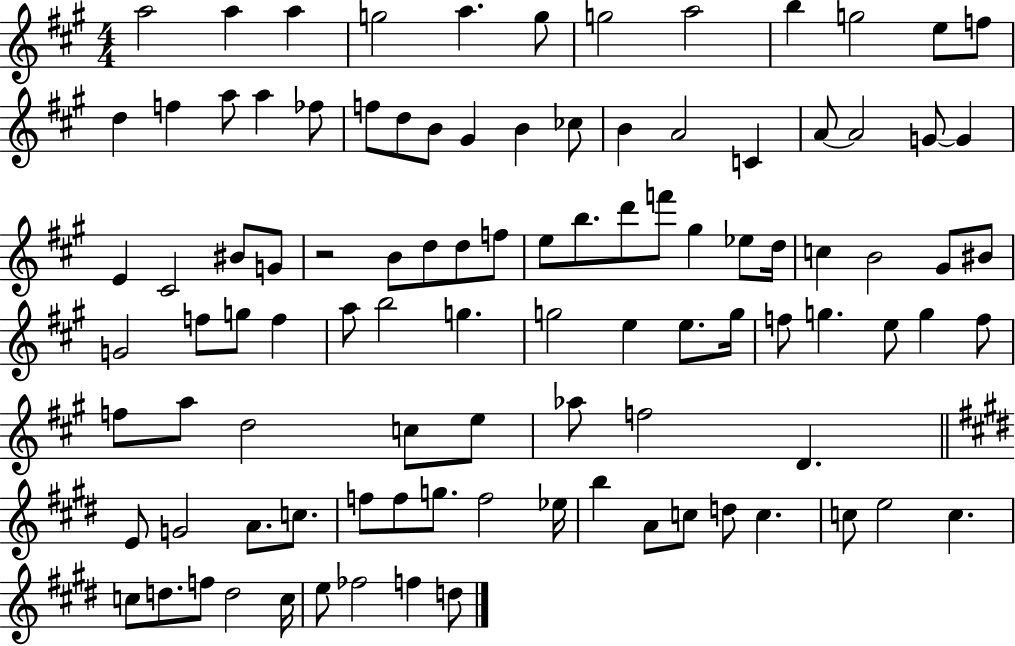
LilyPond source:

{
  \clef treble
  \numericTimeSignature
  \time 4/4
  \key a \major
  a''2 a''4 a''4 | g''2 a''4. g''8 | g''2 a''2 | b''4 g''2 e''8 f''8 | \break d''4 f''4 a''8 a''4 fes''8 | f''8 d''8 b'8 gis'4 b'4 ces''8 | b'4 a'2 c'4 | a'8~ a'2 g'8~ g'4 | \break e'4 cis'2 bis'8 g'8 | r2 b'8 d''8 d''8 f''8 | e''8 b''8. d'''8 f'''8 gis''4 ees''8 d''16 | c''4 b'2 gis'8 bis'8 | \break g'2 f''8 g''8 f''4 | a''8 b''2 g''4. | g''2 e''4 e''8. g''16 | f''8 g''4. e''8 g''4 f''8 | \break f''8 a''8 d''2 c''8 e''8 | aes''8 f''2 d'4. | \bar "||" \break \key e \major e'8 g'2 a'8. c''8. | f''8 f''8 g''8. f''2 ees''16 | b''4 a'8 c''8 d''8 c''4. | c''8 e''2 c''4. | \break c''8 d''8. f''8 d''2 c''16 | e''8 fes''2 f''4 d''8 | \bar "|."
}